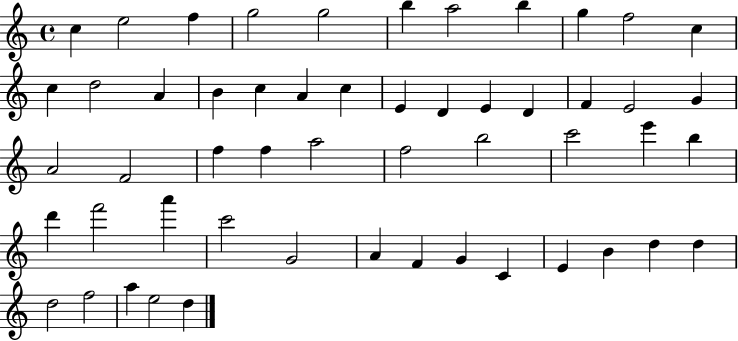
{
  \clef treble
  \time 4/4
  \defaultTimeSignature
  \key c \major
  c''4 e''2 f''4 | g''2 g''2 | b''4 a''2 b''4 | g''4 f''2 c''4 | \break c''4 d''2 a'4 | b'4 c''4 a'4 c''4 | e'4 d'4 e'4 d'4 | f'4 e'2 g'4 | \break a'2 f'2 | f''4 f''4 a''2 | f''2 b''2 | c'''2 e'''4 b''4 | \break d'''4 f'''2 a'''4 | c'''2 g'2 | a'4 f'4 g'4 c'4 | e'4 b'4 d''4 d''4 | \break d''2 f''2 | a''4 e''2 d''4 | \bar "|."
}